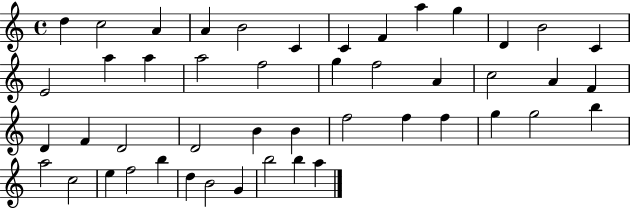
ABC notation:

X:1
T:
M:C
L:1/8
K:C
d2 c4 A2 | A2 B4 C2 | C2 F2 a2 g2 | D2 B4 C2 |
E4 a2 a2 | a4 f4 | g2 f4 A2 | c4 A2 F2 |
D2 F2 D4 | D4 B2 B2 | f4 f2 f2 | g2 g4 b2 |
a4 c4 | e2 f4 b2 | d2 B4 G2 | b4 b2 a2 |]